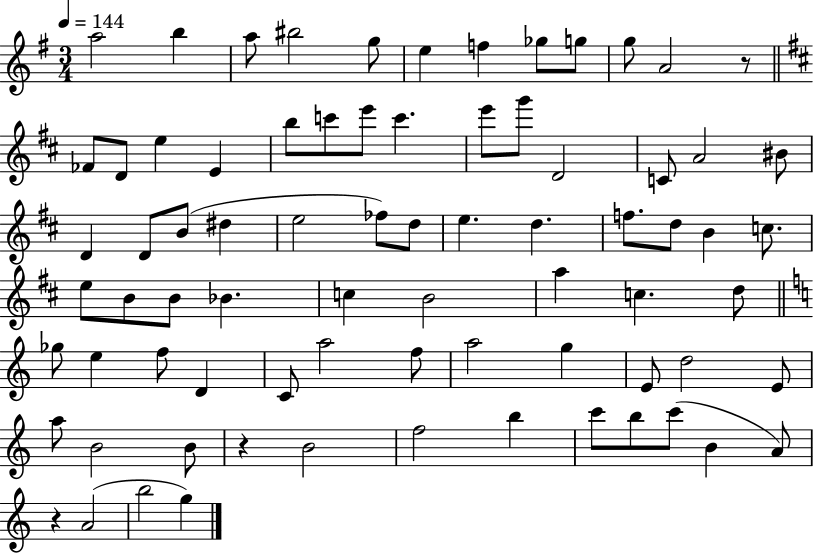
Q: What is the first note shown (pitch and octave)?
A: A5